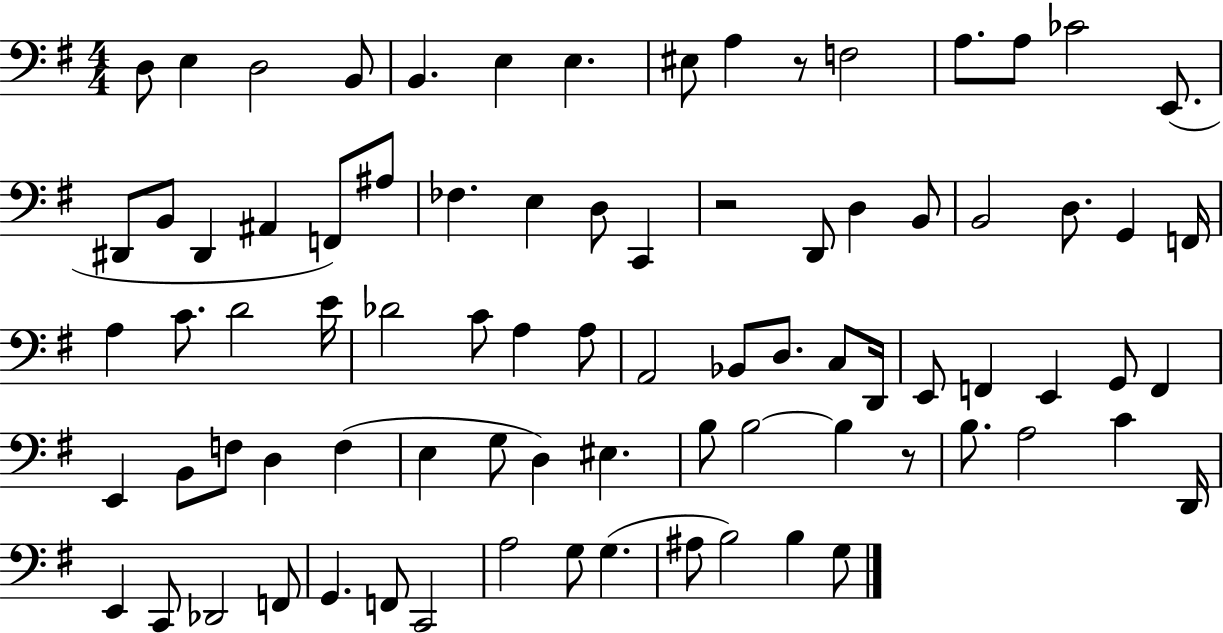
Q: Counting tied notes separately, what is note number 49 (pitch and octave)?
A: F2